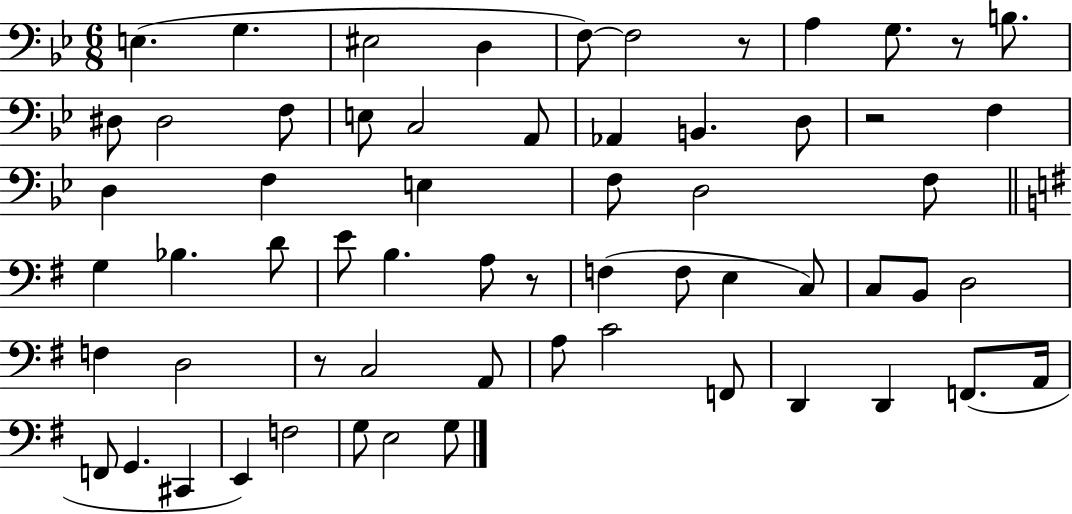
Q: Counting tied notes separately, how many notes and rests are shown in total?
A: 62